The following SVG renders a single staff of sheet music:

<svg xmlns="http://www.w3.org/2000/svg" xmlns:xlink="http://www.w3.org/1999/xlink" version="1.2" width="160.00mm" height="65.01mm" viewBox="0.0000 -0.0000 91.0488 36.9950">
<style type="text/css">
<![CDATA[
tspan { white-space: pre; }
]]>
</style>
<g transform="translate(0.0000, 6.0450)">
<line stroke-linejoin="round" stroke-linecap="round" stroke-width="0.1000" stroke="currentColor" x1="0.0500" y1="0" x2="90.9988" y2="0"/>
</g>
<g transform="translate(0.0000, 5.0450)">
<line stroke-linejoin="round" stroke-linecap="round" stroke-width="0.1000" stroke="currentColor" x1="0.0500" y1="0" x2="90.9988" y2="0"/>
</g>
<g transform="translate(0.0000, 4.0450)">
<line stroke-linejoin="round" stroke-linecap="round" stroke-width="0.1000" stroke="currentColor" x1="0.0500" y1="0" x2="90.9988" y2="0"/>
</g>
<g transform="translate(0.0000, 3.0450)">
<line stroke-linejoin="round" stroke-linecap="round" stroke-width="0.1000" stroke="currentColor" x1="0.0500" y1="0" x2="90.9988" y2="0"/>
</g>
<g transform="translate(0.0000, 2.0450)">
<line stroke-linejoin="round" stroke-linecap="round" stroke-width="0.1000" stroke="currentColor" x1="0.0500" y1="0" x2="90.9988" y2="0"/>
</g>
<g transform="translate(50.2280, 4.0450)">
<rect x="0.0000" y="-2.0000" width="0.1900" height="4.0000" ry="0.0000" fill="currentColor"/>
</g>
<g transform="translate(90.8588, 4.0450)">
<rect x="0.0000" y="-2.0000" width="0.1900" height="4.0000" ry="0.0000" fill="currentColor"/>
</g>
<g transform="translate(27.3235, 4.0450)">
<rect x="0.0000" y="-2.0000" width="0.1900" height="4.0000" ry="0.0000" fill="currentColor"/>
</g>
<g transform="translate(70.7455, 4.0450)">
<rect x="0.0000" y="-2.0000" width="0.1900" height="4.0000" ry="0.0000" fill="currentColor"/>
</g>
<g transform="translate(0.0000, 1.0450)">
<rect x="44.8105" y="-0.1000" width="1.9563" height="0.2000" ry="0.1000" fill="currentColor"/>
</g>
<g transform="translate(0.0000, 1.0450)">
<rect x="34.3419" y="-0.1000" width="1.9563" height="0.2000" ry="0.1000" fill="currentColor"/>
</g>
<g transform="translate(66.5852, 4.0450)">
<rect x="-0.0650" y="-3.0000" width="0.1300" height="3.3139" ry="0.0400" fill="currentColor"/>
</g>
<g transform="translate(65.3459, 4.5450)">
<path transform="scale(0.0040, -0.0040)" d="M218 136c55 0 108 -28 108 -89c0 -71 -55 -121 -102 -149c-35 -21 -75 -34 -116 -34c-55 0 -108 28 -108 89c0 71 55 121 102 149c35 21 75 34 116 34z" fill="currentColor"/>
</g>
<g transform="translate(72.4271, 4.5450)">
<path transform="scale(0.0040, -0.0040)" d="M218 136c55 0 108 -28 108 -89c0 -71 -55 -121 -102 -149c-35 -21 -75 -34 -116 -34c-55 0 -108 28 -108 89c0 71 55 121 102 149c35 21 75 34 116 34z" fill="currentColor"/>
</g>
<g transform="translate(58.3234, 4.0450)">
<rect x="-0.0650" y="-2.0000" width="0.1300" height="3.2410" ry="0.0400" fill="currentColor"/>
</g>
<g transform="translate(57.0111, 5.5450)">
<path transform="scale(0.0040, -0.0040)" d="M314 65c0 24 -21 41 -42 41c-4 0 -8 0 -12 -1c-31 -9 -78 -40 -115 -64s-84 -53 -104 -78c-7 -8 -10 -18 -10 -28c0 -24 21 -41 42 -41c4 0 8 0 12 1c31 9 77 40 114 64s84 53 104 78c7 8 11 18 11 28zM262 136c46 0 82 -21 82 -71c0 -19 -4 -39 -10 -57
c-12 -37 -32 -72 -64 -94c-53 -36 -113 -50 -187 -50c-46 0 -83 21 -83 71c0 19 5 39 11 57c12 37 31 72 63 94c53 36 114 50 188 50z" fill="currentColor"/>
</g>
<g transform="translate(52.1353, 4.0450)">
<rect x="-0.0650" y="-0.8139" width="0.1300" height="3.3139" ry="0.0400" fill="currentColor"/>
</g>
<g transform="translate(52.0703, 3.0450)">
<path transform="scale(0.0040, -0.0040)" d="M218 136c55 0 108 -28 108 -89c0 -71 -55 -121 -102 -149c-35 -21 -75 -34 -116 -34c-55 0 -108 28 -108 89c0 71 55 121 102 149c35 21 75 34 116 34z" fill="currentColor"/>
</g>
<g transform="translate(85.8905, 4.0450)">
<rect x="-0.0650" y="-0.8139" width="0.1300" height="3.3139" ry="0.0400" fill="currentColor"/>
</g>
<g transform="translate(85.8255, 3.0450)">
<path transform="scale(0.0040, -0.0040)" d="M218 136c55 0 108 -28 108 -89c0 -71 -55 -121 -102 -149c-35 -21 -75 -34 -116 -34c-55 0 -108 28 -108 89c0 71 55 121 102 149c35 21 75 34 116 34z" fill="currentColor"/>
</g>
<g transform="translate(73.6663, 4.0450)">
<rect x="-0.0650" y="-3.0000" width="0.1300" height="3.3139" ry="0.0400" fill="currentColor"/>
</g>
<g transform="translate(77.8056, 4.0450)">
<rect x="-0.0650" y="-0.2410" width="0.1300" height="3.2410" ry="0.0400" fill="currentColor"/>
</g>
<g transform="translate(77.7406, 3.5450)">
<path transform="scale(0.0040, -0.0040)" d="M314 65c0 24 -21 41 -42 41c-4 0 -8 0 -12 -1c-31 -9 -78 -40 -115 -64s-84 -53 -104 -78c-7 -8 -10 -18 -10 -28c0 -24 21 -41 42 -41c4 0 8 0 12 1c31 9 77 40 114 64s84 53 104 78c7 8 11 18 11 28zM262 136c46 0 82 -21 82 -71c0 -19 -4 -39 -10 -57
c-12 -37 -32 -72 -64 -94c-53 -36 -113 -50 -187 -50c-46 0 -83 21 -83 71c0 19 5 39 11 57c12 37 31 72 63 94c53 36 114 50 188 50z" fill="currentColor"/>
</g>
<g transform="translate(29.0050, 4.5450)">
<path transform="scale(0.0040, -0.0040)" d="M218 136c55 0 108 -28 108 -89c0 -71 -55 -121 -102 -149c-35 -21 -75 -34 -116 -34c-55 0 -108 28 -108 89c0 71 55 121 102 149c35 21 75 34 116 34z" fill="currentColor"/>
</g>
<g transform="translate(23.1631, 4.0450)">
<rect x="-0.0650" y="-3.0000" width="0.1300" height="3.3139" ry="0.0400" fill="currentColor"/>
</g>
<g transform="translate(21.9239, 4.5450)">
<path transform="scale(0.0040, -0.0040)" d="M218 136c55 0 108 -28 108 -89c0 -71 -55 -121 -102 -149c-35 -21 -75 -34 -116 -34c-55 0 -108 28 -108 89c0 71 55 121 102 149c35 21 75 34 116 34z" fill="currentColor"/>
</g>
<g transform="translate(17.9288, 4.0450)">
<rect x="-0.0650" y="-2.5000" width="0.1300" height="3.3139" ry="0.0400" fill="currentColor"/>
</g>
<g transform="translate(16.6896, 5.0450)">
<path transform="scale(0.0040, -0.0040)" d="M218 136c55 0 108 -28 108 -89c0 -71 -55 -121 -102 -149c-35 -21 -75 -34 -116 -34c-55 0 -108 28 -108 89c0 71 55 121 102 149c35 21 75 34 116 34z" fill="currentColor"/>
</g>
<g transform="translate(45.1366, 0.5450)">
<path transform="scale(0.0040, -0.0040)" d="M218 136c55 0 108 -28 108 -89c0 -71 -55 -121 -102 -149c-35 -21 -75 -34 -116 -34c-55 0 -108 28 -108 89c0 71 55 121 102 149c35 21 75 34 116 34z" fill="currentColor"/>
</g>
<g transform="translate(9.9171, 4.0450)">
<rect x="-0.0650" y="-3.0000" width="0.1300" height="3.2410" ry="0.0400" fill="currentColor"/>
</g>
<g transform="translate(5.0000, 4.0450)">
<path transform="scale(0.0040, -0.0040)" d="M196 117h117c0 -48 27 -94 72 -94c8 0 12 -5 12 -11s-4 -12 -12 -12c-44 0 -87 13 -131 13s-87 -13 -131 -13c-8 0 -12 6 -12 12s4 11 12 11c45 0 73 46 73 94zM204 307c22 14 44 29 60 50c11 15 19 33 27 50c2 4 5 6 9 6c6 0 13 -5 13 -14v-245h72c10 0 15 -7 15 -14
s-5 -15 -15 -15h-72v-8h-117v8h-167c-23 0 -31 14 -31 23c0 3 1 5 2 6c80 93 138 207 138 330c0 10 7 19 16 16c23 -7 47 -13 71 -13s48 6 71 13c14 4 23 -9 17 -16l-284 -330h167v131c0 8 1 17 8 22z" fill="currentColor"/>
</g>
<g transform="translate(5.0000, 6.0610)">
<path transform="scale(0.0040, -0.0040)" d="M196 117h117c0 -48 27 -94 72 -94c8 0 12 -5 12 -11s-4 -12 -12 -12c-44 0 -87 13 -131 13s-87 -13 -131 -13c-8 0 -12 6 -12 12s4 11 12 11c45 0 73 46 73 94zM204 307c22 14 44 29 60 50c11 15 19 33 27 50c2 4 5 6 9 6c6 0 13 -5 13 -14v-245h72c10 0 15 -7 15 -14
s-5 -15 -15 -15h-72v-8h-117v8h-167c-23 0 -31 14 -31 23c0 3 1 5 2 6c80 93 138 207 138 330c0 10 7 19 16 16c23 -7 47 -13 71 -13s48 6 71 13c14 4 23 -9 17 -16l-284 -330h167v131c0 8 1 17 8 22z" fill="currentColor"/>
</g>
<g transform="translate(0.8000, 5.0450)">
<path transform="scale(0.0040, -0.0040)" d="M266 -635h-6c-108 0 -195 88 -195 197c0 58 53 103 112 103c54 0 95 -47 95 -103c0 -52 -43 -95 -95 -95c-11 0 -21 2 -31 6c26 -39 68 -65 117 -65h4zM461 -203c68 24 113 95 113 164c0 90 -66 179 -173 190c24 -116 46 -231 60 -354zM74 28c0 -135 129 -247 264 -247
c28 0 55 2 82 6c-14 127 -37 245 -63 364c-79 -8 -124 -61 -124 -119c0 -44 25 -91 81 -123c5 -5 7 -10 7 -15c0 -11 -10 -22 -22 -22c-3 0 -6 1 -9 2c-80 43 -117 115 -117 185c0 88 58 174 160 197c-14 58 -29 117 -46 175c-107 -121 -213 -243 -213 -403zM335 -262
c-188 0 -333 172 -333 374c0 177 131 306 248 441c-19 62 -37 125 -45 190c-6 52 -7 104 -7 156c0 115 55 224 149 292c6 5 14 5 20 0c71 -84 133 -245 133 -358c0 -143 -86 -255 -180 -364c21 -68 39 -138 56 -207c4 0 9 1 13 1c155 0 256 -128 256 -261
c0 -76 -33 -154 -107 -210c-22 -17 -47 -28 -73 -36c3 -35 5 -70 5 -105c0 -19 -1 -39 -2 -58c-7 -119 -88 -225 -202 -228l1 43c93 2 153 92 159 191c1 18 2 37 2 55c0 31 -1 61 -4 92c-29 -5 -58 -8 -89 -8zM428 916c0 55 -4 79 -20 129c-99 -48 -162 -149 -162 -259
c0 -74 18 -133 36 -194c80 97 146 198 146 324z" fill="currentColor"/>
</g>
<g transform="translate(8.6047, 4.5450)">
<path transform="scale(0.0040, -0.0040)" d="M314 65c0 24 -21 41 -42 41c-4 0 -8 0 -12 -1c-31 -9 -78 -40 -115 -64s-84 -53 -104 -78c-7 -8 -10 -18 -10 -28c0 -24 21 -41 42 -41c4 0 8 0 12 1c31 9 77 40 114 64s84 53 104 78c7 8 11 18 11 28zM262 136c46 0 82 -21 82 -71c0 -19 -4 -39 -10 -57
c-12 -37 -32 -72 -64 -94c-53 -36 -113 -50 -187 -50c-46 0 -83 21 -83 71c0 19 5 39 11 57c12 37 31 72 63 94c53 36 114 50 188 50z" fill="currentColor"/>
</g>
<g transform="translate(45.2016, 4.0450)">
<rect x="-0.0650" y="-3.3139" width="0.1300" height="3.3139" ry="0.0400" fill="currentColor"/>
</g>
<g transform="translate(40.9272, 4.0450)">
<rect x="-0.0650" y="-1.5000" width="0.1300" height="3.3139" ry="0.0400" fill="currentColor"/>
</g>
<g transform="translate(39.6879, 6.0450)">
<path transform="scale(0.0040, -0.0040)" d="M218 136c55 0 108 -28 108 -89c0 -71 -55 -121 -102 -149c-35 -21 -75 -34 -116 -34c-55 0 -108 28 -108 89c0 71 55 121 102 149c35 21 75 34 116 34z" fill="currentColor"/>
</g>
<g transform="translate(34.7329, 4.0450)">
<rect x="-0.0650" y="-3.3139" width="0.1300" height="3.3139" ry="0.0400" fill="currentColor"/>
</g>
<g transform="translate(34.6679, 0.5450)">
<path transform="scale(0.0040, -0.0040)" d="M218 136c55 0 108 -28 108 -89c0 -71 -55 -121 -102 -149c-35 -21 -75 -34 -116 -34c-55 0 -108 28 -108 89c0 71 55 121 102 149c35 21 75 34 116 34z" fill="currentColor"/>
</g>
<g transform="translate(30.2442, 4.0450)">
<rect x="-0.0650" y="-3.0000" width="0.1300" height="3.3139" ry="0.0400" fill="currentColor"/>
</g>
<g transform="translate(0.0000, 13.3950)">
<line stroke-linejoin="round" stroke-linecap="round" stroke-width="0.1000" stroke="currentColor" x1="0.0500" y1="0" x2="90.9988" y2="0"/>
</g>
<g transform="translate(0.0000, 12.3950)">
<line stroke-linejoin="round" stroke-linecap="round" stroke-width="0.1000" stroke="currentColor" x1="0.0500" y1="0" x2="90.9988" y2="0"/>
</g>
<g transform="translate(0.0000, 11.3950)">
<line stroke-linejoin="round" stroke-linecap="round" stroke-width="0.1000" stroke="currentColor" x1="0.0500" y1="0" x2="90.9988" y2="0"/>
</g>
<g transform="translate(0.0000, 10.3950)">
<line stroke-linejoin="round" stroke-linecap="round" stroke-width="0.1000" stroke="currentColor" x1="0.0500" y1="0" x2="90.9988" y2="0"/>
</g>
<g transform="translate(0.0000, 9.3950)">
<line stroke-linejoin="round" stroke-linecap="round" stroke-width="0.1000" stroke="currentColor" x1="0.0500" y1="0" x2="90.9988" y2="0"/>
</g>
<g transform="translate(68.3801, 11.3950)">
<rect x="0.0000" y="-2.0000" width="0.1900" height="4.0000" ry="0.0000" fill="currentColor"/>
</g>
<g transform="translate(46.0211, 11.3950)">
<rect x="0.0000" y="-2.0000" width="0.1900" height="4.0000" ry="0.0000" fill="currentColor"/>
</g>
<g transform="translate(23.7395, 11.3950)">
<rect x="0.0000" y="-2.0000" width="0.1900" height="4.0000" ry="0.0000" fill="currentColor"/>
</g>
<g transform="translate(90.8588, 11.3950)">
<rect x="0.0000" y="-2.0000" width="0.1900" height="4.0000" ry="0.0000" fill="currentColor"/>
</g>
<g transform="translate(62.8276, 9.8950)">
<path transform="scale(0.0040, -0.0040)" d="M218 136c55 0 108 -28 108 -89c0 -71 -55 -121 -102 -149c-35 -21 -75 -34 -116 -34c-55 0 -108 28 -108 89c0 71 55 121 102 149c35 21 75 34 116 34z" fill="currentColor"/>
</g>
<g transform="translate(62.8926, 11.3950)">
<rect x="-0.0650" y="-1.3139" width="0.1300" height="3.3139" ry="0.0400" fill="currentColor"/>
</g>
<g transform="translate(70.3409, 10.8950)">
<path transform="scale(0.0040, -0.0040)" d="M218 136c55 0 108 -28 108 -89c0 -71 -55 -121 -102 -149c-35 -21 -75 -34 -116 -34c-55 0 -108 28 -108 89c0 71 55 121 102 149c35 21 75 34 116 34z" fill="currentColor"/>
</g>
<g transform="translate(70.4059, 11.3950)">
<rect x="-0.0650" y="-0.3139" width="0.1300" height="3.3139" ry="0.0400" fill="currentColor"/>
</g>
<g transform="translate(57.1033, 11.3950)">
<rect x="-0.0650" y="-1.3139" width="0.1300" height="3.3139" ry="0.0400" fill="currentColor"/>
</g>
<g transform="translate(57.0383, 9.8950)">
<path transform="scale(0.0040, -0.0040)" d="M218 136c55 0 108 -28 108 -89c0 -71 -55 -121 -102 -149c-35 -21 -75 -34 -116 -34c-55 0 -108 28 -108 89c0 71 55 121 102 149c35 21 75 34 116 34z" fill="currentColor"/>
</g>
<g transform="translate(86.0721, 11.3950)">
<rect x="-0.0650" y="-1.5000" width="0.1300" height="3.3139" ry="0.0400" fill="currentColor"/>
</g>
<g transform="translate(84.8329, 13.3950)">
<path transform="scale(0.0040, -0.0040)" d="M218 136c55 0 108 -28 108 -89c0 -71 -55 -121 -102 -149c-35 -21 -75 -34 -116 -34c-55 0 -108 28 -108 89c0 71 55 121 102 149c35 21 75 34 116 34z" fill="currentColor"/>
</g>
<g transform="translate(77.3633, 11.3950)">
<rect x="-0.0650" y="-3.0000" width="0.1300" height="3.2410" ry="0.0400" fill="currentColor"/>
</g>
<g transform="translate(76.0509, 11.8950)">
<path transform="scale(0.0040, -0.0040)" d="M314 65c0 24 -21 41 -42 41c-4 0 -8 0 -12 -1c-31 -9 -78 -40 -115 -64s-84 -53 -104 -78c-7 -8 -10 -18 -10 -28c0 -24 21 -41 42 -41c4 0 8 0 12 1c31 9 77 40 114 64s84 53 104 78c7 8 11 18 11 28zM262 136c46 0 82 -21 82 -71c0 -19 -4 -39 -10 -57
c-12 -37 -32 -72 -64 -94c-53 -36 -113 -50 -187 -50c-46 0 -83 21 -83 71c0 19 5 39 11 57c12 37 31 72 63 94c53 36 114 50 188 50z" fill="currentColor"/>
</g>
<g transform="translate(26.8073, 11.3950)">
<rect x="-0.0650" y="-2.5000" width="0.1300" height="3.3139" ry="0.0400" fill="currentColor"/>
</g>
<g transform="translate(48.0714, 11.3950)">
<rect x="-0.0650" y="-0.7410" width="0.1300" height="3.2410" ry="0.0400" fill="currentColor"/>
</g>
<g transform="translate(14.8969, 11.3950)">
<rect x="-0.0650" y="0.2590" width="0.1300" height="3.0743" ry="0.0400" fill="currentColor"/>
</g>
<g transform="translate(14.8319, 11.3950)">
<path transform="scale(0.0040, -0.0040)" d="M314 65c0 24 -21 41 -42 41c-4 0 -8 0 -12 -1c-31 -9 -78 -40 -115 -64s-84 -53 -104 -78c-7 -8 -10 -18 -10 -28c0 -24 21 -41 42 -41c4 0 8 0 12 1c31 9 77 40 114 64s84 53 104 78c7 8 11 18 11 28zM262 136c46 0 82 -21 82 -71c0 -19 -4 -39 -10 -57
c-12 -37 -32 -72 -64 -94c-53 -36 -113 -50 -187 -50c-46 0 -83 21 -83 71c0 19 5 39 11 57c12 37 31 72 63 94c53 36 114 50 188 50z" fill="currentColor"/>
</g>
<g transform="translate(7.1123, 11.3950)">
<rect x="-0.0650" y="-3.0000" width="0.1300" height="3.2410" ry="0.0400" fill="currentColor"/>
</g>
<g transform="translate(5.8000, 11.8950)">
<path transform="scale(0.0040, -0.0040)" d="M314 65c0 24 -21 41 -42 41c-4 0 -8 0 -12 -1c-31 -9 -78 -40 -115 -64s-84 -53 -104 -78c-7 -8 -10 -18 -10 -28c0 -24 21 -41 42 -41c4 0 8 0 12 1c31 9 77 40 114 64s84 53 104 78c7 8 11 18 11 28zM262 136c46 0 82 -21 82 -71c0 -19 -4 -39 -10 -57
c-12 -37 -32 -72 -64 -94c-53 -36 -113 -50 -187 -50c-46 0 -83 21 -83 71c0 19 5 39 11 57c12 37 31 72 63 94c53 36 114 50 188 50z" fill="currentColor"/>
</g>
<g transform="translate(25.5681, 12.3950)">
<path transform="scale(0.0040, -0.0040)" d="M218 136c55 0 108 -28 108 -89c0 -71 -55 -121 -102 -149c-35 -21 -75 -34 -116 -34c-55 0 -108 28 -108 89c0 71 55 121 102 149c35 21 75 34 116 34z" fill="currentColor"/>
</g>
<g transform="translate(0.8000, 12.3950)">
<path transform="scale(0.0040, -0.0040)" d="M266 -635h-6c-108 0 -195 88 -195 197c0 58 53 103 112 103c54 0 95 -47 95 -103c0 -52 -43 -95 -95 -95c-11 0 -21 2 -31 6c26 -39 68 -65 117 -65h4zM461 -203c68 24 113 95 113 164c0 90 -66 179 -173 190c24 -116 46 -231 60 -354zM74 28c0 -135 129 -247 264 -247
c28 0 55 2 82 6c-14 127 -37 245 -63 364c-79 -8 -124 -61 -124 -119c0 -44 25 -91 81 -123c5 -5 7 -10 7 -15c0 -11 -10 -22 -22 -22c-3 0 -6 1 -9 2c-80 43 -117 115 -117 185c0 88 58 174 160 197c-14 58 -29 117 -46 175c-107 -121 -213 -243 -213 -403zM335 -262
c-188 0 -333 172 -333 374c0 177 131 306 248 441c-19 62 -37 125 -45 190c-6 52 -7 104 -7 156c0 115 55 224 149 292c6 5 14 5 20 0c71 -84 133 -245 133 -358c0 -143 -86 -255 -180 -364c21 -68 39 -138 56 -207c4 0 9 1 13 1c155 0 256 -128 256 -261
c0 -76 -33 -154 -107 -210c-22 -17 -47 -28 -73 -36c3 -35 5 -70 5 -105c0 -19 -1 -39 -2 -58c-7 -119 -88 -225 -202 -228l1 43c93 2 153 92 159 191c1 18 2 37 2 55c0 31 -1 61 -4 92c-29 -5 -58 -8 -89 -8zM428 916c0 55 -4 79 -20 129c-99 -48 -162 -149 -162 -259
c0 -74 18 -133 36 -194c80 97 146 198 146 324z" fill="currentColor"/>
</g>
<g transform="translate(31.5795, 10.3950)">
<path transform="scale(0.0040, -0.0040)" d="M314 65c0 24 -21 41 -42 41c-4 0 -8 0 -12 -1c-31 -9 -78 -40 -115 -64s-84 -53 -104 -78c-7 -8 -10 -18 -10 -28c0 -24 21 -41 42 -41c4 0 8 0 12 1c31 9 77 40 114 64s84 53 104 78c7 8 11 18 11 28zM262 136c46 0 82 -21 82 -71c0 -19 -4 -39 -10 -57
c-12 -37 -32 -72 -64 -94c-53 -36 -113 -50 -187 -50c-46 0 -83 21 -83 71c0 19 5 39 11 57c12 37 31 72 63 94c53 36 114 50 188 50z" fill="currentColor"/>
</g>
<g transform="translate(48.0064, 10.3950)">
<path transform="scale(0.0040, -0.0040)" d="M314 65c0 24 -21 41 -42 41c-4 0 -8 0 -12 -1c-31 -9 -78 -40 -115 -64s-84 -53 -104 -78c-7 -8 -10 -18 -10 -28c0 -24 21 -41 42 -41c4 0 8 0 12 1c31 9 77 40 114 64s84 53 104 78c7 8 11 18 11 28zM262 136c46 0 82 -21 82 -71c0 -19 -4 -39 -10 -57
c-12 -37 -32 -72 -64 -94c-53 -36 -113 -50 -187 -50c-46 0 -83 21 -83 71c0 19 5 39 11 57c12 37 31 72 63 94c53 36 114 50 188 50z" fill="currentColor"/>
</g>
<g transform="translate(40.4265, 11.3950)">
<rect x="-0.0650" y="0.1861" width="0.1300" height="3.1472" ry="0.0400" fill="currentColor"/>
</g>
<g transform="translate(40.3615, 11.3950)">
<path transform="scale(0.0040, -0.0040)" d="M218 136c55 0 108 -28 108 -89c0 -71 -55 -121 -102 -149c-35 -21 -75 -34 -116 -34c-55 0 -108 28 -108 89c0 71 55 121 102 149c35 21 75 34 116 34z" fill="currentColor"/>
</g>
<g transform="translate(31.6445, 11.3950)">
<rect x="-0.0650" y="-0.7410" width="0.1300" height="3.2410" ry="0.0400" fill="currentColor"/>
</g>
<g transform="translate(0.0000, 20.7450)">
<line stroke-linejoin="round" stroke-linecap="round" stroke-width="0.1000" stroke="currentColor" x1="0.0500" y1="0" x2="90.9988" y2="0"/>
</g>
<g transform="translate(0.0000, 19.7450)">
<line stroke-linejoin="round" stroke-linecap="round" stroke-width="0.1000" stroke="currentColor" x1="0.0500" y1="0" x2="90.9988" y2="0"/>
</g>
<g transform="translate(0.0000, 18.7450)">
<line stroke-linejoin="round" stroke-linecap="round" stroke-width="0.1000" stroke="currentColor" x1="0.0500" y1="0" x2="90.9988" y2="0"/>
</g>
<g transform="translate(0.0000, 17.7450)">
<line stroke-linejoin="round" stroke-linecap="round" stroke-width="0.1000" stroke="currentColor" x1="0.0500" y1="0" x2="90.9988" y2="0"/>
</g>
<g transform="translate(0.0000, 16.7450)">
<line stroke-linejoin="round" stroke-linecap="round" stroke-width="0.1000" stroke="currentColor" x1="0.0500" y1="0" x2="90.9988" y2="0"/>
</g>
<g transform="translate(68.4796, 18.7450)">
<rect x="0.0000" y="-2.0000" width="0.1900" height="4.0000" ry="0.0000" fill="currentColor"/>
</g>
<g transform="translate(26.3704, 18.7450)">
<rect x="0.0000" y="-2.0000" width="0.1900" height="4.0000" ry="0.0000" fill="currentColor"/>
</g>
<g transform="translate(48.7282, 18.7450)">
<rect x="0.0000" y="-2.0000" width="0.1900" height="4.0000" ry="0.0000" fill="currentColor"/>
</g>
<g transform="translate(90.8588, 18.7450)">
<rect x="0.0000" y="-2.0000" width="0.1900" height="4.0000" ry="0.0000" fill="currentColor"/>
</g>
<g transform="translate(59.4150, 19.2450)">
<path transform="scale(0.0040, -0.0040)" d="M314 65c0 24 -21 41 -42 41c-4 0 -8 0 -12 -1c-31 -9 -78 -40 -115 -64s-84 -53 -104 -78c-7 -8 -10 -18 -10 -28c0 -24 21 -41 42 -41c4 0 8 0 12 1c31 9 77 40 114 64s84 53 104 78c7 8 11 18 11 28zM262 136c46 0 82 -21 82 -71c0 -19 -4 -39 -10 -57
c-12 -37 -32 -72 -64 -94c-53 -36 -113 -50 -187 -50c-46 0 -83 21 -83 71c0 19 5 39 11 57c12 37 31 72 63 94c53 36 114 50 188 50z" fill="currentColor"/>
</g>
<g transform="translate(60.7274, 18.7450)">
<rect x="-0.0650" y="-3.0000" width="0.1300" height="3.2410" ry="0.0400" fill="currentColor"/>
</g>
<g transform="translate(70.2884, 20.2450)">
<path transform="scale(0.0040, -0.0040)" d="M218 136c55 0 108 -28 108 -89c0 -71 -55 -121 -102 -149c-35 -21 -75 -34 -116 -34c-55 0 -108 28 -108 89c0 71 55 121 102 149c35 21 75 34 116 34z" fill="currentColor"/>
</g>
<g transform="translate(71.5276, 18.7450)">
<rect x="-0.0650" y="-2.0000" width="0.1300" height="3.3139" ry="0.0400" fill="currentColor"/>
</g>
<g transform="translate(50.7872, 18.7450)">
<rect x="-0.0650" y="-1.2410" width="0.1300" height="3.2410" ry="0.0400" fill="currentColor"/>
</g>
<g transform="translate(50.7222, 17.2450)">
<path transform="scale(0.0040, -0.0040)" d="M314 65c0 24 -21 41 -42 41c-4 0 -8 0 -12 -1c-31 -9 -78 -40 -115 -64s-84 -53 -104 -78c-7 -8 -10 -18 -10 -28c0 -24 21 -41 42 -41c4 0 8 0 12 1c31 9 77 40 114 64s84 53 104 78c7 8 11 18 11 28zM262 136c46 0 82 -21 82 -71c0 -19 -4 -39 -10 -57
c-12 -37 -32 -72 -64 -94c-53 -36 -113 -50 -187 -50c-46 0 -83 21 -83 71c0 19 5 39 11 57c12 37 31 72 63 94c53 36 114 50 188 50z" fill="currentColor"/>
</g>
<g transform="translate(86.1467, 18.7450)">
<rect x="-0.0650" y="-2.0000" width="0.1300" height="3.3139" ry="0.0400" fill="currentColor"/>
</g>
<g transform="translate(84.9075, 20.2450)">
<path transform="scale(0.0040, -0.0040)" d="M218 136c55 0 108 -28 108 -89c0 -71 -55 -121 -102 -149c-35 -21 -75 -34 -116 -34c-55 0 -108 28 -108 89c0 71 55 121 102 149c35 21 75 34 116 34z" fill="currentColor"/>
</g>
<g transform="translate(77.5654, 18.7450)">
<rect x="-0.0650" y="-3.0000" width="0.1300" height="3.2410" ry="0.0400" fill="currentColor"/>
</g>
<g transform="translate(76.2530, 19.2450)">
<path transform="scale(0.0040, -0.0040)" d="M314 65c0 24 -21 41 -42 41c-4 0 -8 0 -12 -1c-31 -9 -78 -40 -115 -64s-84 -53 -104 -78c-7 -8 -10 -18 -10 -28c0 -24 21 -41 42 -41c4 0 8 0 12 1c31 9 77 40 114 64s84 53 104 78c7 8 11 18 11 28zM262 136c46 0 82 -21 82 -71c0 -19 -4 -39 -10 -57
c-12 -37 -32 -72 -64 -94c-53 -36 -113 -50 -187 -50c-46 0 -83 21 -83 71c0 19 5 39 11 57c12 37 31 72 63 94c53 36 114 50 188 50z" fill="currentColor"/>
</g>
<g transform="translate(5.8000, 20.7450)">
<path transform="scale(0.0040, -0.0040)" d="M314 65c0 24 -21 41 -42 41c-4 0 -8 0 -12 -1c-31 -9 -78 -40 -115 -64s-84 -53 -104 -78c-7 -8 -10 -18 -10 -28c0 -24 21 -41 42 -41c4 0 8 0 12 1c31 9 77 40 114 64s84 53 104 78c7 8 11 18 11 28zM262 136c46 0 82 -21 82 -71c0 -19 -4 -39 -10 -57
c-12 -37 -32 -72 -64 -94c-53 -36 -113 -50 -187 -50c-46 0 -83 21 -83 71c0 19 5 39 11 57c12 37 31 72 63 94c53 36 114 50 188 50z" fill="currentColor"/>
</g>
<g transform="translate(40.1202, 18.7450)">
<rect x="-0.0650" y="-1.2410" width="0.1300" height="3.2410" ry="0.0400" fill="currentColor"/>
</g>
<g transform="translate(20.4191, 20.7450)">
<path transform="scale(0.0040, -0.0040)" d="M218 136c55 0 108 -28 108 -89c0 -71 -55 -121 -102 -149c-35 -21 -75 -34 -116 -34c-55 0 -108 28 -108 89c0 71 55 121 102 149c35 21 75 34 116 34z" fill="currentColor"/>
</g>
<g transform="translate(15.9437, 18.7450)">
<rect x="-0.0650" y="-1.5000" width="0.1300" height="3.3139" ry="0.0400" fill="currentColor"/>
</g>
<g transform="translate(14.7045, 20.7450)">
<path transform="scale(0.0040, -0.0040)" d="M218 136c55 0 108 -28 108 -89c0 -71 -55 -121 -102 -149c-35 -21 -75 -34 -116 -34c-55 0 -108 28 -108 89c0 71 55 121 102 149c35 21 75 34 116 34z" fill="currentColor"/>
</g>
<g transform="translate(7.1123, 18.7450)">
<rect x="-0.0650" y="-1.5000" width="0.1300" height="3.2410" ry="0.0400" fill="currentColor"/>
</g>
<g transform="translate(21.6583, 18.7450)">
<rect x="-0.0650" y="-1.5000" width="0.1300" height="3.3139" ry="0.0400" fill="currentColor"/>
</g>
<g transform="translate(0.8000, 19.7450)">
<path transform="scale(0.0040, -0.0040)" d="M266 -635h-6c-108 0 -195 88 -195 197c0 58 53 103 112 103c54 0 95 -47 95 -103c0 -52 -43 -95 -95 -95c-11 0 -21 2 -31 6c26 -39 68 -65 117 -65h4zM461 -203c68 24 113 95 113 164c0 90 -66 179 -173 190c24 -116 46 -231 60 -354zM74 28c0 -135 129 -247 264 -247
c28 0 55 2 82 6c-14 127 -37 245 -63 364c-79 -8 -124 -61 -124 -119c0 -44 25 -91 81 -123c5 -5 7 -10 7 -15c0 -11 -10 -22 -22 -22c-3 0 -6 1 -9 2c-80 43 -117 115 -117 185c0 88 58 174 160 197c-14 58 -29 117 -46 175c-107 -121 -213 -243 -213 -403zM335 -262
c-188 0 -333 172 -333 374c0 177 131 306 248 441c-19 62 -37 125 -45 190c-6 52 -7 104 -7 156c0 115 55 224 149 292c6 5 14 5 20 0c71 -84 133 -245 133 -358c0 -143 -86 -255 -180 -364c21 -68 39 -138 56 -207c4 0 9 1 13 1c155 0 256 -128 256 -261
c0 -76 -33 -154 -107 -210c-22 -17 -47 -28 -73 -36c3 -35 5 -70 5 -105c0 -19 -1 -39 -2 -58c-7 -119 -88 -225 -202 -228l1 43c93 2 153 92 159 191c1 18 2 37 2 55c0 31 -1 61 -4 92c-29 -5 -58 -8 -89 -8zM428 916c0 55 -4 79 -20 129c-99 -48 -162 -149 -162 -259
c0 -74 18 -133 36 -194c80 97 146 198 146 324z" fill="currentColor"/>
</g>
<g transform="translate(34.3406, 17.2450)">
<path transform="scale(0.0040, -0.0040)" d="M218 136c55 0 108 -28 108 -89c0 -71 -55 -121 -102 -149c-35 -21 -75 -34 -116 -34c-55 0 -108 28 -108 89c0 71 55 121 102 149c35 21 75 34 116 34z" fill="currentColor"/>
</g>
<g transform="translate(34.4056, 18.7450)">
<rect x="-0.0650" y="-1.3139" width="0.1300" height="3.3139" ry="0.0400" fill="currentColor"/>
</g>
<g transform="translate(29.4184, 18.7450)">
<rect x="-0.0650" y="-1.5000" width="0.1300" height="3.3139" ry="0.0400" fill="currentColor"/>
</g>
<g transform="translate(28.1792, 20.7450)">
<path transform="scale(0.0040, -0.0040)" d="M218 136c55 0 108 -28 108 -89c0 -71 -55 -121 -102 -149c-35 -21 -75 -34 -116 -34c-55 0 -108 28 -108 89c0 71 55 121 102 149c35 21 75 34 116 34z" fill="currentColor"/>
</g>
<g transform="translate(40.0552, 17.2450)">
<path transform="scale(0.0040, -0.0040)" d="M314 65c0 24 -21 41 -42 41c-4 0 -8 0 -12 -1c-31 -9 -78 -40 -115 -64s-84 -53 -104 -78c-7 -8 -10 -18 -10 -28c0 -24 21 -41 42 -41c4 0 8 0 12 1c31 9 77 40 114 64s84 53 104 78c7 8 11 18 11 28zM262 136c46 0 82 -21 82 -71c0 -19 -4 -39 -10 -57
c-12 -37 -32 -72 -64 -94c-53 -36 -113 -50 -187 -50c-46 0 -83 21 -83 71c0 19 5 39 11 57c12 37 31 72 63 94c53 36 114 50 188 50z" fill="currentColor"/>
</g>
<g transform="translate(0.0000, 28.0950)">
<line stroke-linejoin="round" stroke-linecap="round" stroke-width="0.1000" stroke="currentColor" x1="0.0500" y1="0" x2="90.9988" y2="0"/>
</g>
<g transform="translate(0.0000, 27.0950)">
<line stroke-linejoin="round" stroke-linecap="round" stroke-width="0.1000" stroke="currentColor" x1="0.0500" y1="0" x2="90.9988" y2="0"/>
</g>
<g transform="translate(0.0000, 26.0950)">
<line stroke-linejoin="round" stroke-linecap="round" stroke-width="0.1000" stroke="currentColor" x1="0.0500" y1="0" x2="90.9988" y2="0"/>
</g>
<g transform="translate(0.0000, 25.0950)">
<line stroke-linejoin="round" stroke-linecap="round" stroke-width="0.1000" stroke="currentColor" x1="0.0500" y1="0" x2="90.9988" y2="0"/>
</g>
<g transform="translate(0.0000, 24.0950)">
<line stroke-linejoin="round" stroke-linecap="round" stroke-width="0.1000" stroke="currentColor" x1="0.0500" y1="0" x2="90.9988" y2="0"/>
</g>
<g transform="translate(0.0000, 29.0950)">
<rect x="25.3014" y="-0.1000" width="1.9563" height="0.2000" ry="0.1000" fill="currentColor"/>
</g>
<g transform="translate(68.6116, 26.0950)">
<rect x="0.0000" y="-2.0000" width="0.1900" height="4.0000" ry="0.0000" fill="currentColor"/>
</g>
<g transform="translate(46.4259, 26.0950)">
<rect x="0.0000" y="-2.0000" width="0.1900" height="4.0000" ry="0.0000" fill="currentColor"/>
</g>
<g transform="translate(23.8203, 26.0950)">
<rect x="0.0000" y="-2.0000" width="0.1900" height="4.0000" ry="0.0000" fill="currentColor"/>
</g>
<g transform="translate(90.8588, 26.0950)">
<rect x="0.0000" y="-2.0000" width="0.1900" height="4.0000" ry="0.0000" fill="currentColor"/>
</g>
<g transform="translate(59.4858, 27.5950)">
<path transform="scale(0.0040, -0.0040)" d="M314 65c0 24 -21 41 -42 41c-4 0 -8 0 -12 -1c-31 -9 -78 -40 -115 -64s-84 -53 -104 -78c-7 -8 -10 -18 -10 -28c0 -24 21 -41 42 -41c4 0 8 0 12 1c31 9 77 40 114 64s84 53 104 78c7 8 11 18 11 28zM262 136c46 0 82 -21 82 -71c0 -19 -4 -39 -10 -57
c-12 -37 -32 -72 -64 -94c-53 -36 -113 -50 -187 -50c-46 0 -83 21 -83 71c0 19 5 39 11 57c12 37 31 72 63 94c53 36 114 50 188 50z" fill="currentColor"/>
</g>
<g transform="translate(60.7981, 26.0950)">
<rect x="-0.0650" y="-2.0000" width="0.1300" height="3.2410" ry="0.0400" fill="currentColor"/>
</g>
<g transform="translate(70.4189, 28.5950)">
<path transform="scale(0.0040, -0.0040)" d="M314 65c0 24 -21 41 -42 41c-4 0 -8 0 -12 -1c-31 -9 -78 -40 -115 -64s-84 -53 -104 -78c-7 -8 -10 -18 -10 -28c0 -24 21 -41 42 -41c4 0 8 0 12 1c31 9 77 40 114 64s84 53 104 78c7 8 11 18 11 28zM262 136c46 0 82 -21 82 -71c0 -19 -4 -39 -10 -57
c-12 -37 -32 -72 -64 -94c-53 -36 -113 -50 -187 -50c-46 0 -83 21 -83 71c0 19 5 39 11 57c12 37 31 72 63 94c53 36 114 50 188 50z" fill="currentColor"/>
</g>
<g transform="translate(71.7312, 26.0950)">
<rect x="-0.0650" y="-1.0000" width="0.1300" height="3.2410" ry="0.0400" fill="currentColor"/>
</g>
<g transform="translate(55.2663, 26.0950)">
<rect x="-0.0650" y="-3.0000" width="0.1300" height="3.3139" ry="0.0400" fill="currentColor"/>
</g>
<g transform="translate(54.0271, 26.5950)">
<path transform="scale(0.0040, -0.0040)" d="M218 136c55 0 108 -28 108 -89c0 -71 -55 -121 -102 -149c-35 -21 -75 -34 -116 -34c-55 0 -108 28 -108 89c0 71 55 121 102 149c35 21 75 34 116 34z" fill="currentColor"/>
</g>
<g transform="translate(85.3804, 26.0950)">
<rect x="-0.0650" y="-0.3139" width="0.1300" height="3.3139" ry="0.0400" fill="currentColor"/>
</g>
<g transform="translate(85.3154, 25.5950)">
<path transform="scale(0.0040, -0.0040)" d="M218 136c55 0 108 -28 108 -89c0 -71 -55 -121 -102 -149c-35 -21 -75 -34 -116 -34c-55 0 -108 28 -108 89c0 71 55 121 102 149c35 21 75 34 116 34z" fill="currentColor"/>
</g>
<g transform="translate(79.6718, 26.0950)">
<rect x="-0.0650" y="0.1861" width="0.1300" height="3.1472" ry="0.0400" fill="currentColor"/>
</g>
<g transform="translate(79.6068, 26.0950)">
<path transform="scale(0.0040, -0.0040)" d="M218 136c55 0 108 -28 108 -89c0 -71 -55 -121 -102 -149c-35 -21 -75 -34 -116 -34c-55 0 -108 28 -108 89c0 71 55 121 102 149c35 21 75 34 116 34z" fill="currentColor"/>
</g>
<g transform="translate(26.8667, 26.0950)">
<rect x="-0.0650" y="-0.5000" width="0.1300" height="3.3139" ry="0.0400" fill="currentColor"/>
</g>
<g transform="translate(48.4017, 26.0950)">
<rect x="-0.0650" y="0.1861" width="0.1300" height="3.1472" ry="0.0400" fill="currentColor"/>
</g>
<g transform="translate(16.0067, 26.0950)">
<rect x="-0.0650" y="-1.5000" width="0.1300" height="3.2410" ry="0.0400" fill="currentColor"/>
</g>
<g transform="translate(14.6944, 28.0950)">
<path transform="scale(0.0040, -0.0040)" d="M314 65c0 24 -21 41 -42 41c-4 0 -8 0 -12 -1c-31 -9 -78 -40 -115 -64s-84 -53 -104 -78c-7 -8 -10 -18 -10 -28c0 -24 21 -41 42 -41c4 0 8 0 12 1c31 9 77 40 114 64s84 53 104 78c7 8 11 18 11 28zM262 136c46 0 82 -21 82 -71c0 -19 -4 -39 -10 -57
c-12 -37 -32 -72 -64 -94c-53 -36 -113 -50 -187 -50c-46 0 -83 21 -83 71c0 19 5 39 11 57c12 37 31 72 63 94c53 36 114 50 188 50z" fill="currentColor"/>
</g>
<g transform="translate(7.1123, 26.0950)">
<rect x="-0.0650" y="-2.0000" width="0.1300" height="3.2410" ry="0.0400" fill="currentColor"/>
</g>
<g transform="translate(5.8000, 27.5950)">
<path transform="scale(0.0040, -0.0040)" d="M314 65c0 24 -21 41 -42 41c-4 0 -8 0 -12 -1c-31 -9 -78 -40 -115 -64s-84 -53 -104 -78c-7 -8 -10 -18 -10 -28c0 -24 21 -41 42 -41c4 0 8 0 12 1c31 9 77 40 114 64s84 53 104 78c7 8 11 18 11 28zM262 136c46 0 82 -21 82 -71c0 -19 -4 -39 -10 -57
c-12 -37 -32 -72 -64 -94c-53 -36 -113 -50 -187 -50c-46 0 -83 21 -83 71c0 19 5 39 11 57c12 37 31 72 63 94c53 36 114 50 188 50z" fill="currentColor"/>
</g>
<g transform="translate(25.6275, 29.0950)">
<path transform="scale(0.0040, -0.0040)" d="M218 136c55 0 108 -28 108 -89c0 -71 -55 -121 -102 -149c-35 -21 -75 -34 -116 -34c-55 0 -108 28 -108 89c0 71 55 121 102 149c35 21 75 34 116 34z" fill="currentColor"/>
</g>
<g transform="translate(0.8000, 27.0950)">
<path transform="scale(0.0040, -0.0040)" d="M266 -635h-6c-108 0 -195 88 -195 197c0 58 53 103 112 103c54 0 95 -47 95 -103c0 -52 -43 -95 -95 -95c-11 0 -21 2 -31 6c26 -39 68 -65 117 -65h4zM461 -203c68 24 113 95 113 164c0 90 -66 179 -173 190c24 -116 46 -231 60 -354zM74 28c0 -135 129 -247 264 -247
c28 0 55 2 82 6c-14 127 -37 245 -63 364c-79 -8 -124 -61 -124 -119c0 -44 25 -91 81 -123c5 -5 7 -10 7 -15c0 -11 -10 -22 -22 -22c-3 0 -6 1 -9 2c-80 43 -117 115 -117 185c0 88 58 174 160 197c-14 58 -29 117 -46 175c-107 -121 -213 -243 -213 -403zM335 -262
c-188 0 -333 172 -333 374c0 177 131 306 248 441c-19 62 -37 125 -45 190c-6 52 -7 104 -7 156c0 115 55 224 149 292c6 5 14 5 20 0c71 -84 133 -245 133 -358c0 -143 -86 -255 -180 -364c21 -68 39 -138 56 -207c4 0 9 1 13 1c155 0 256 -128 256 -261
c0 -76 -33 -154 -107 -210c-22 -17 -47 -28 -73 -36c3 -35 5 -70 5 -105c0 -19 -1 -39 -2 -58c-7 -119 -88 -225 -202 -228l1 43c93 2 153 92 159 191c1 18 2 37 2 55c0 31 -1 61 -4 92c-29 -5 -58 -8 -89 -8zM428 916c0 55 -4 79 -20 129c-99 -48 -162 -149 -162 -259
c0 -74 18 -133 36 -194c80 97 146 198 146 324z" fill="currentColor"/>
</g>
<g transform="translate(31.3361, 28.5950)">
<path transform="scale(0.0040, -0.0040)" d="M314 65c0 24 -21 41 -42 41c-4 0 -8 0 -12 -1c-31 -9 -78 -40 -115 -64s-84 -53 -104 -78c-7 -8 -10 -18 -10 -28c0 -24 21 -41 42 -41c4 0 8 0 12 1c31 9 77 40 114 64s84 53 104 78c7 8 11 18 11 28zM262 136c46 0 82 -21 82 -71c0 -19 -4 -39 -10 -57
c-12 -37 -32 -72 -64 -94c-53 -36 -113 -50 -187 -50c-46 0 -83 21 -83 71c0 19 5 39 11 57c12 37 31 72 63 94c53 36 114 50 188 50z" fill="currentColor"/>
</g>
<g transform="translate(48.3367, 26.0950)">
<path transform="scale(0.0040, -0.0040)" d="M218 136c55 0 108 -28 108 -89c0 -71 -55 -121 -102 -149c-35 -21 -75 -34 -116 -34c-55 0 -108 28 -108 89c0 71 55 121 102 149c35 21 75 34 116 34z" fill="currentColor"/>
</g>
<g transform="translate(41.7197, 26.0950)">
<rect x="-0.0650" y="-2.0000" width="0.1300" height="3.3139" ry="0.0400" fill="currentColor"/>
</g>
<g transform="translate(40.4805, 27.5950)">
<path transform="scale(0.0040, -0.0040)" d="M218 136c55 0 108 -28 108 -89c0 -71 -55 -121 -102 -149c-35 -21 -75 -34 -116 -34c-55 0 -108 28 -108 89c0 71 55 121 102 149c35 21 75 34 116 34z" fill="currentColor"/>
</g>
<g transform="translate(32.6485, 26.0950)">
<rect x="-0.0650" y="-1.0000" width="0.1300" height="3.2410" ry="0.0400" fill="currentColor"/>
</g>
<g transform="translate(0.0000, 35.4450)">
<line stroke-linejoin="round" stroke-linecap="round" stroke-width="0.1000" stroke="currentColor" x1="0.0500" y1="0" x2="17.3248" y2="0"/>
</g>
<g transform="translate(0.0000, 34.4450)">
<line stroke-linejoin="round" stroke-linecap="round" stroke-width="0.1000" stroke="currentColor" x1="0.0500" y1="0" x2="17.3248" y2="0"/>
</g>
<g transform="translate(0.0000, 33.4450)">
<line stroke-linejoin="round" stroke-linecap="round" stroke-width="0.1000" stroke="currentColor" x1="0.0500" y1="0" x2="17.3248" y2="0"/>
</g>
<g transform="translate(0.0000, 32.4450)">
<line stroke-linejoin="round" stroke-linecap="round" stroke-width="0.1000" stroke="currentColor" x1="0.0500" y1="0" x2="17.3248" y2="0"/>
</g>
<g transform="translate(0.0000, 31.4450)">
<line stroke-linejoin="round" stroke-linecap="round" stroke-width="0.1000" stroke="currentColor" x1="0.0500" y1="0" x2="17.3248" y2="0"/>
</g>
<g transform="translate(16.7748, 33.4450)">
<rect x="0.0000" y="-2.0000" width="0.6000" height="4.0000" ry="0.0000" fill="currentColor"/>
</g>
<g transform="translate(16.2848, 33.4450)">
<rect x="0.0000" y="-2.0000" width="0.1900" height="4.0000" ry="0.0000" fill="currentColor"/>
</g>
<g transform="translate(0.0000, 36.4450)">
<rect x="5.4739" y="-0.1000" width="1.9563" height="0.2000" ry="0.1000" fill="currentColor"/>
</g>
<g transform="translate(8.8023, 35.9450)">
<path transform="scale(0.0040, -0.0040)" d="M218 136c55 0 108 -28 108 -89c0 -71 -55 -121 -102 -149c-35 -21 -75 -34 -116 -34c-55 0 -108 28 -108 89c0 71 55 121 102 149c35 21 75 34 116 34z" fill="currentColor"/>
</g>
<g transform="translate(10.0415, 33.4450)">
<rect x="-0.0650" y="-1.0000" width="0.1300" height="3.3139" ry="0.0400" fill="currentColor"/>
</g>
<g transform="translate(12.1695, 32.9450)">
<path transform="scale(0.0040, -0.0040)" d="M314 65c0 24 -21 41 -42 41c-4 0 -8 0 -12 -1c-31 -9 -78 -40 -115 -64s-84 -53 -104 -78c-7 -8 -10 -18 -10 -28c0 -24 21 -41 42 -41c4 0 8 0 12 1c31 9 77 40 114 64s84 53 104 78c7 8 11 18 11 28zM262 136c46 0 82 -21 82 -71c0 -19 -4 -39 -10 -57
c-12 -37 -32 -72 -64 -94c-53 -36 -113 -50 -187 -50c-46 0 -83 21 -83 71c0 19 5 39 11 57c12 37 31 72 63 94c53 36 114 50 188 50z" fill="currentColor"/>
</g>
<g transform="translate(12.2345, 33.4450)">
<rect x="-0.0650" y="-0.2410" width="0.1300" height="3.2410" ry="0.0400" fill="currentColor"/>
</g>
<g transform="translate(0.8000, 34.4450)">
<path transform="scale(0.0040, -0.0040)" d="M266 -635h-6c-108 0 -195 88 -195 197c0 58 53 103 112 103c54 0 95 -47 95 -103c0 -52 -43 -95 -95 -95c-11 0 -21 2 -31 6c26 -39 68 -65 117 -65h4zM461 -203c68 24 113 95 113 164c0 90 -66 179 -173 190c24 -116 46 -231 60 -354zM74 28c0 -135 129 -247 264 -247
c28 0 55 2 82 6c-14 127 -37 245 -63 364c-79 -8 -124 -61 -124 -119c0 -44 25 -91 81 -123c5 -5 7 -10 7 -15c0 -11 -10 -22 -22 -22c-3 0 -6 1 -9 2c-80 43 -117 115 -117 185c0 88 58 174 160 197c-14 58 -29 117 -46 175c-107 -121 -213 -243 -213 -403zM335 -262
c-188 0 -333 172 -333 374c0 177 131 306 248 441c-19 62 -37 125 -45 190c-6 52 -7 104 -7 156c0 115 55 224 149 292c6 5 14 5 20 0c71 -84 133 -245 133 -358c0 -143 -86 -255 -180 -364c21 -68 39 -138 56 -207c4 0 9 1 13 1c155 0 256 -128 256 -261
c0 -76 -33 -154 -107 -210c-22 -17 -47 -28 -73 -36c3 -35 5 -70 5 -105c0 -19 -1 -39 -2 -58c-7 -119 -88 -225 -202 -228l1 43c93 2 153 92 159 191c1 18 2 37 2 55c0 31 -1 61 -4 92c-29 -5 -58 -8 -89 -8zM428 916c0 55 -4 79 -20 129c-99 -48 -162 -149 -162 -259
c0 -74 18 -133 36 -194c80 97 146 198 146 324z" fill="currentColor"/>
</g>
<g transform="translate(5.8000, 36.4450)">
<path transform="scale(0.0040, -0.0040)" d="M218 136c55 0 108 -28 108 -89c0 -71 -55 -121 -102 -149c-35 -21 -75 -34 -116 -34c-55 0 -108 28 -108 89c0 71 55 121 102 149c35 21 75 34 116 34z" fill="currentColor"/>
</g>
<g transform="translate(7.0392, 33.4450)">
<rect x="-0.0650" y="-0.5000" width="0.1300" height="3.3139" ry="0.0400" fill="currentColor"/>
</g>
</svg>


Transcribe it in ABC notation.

X:1
T:
M:4/4
L:1/8
K:C
A4 G2 A2 | A2 b2 E2 b2 | d2 F4 A2 | A2 c4 d2 |
A4 B4 | G2 d4 B2 | d4 e2 e2 | c2 A4 E2 |
E4 E2 E2 | E2 e2 e4 | e4 A4 | F2 A4 F2 |
F4 E4 | C2 D4 F2 | B2 A2 F4 | D4 B2 c2 |
C2 D2 c4 |]